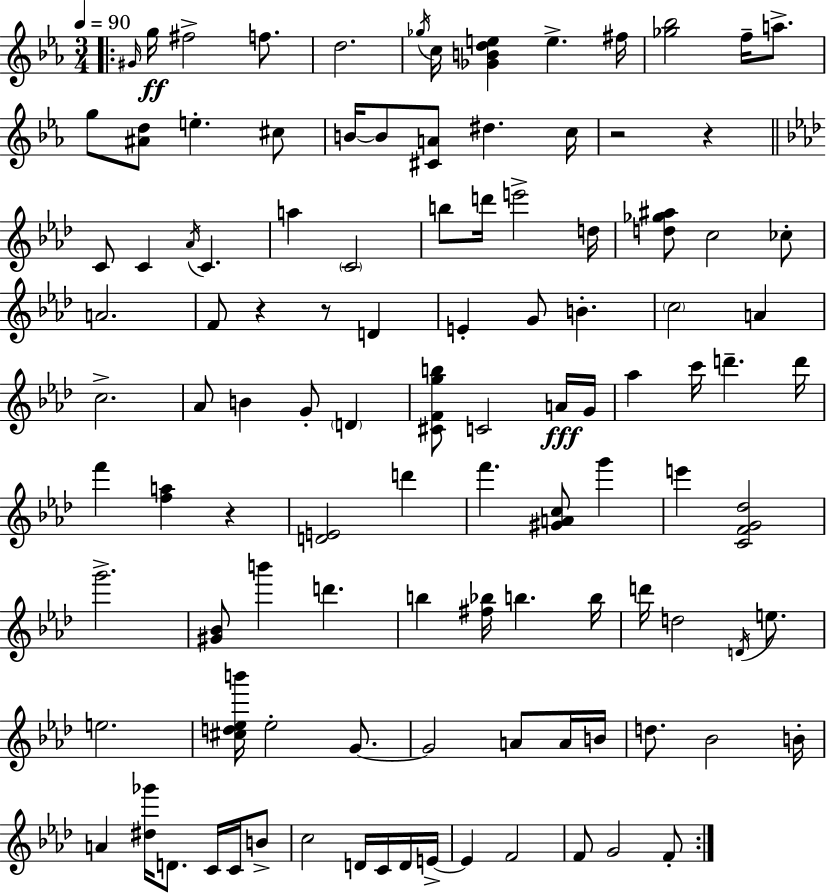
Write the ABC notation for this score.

X:1
T:
M:3/4
L:1/8
Q:1/4=90
K:Eb
|: {^G/2} !ff!=g/2 !accent!^f4 =f3/2 | d6 | {/_g/2} c/2 [_G=Bd=e]2 !accent!=e3 ^f/2 | [_gb]4 !tenuto!f/2 !accent!=a3/2 |
g [^Ad] .=e3 ^c | =B/2- =B [^C=A] ^d3 =c/2 | z4 z2 ||
K:Fm
C C2 {/A/2} C3 | =a2 C4 | =b =d'/2 !accent!=e'4 =d/2 | [=d_g^a] c4 ._c |
=A6 | F z2 z =D2 | .=E2 G .=B3 | c4 =A2 |
!accent!c6 | A =B2 .G =D2 | [^CFg=b] =C4 !fff!=A/2 G/2 | a2 c'/2 !tenuto!=d'3 =d'/2 |
f'2 [f=a]2 z2 | [=D=E]4 =d'2 | f'3 [^G=Ac] =g'2 | =e'2 [CFGd]4 |
!accent!g'6 | [^GB] =b'2 =d'3 | =b2 [^f_b]/2 =b3 =b/2 | =d'/2 =d4 {/=D/2} =e3/2 |
=e6 | [^c=de=b']/2 .e4 G3/2- | G4 =A =A/2 =B/2 | =d3/2 B4 .=B/2 |
=A2 [^d_g']/2 =D3/2 C/2 C/2 !accent!=B | c4 =D/2 C/2 =D/2 !accent!=E/2- | =E2 F4 | F G4 .F :|